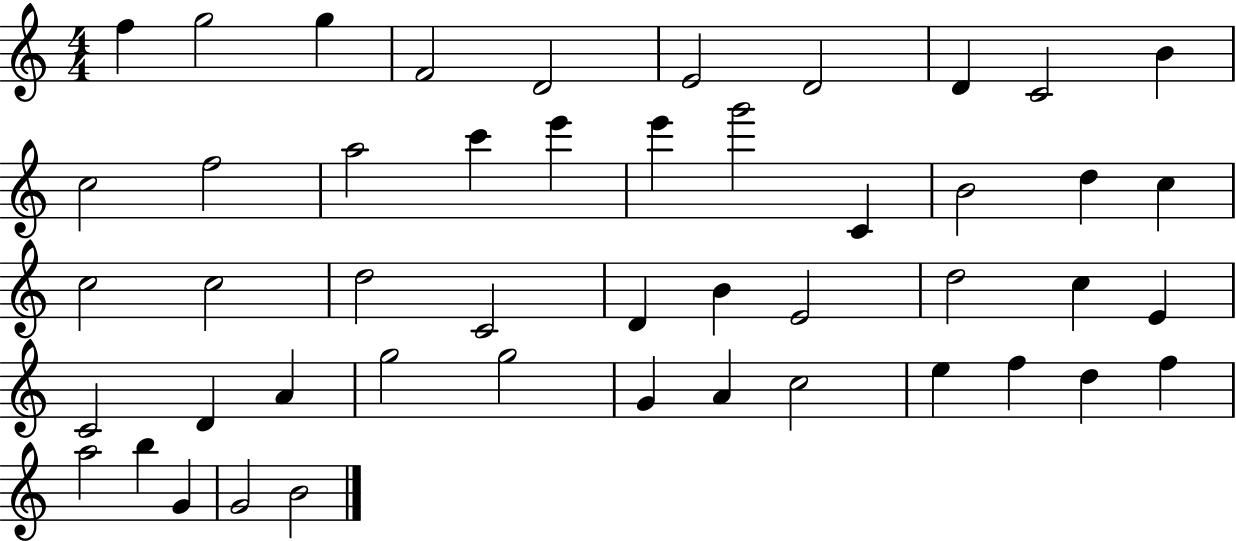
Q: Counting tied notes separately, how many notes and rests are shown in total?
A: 48